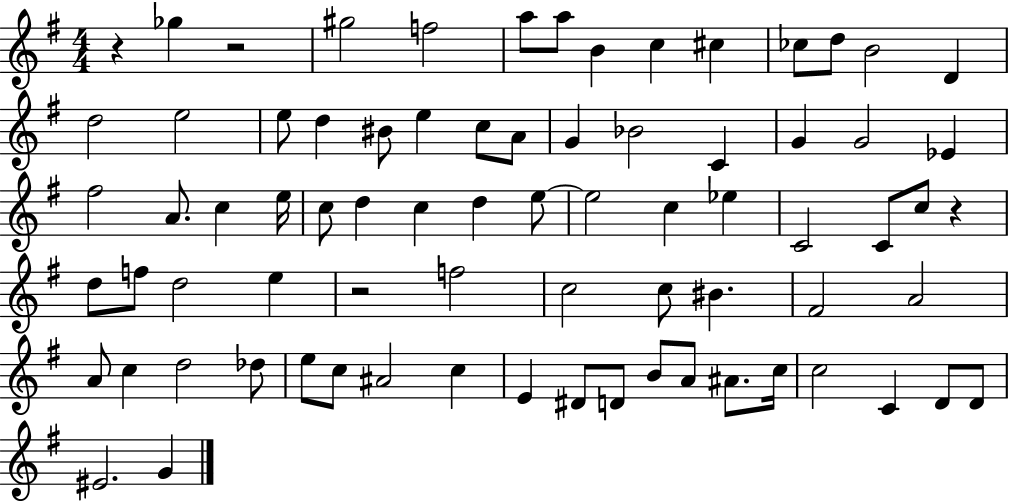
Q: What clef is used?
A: treble